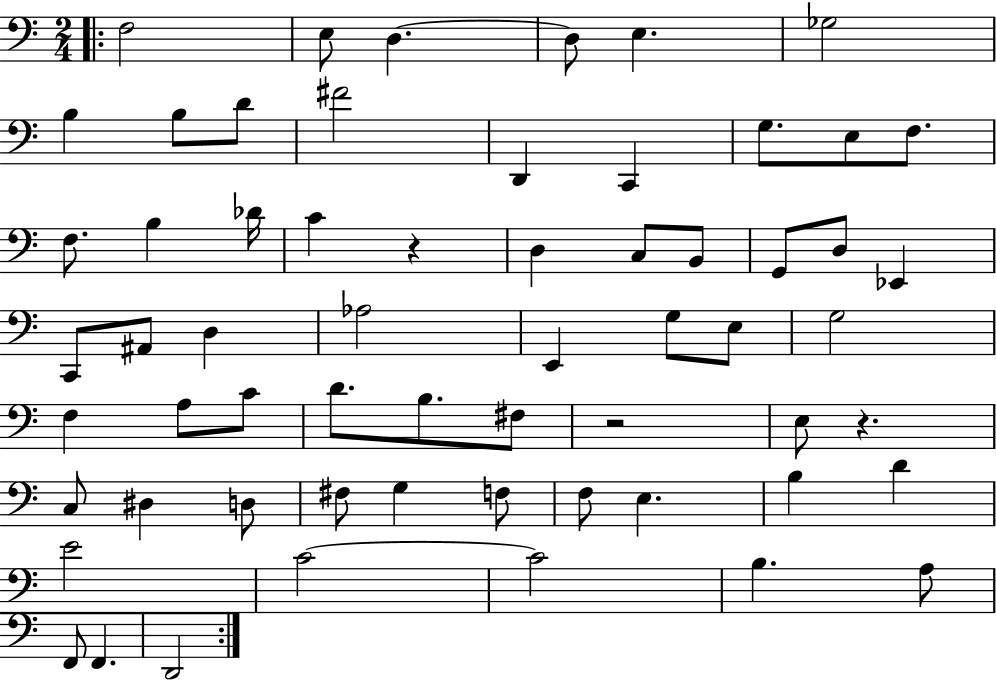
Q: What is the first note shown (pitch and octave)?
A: F3